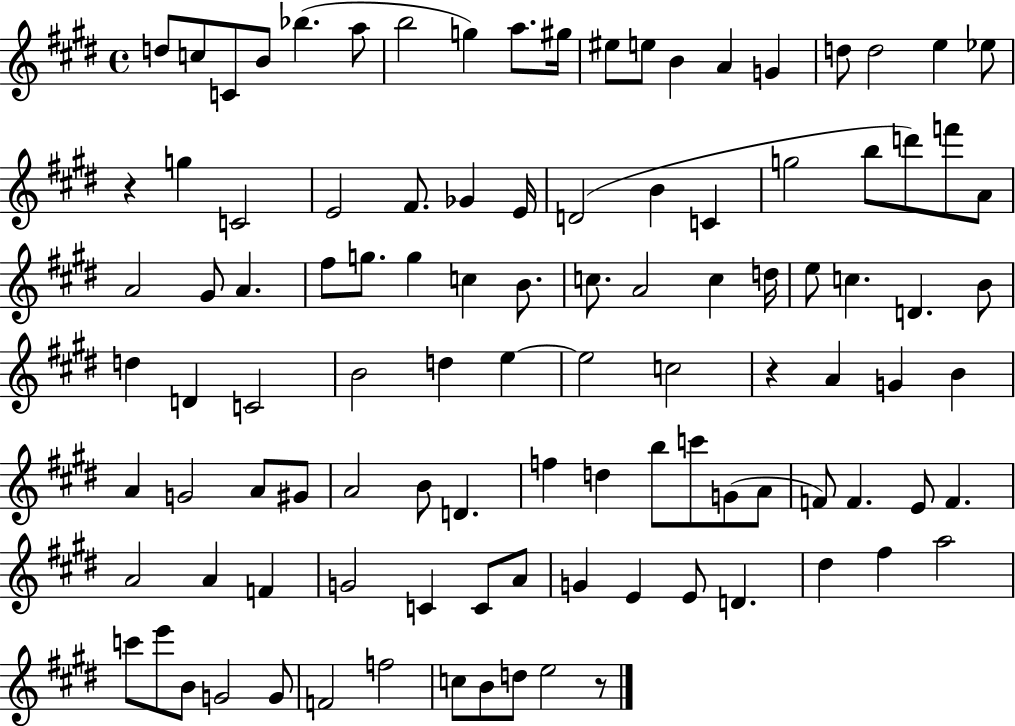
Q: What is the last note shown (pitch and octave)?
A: E5